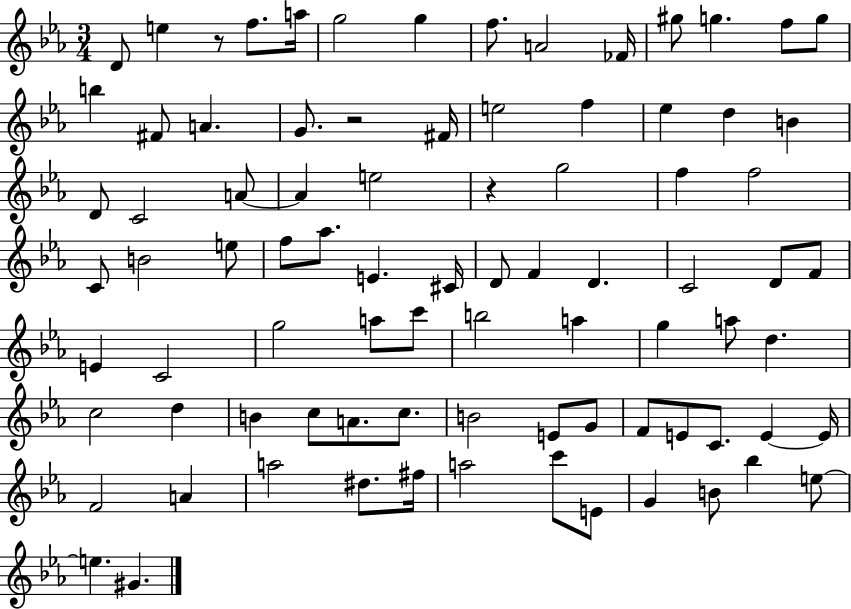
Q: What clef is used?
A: treble